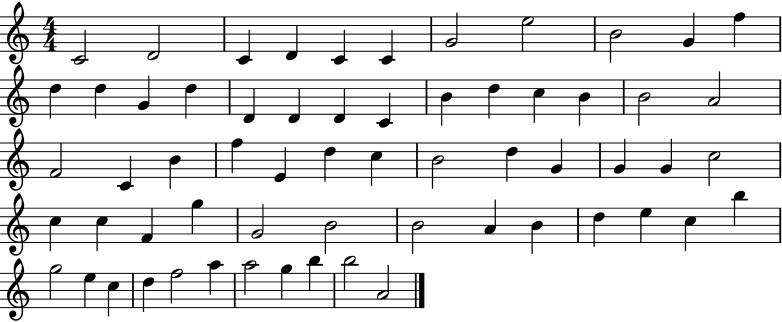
{
  \clef treble
  \numericTimeSignature
  \time 4/4
  \key c \major
  c'2 d'2 | c'4 d'4 c'4 c'4 | g'2 e''2 | b'2 g'4 f''4 | \break d''4 d''4 g'4 d''4 | d'4 d'4 d'4 c'4 | b'4 d''4 c''4 b'4 | b'2 a'2 | \break f'2 c'4 b'4 | f''4 e'4 d''4 c''4 | b'2 d''4 g'4 | g'4 g'4 c''2 | \break c''4 c''4 f'4 g''4 | g'2 b'2 | b'2 a'4 b'4 | d''4 e''4 c''4 b''4 | \break g''2 e''4 c''4 | d''4 f''2 a''4 | a''2 g''4 b''4 | b''2 a'2 | \break \bar "|."
}